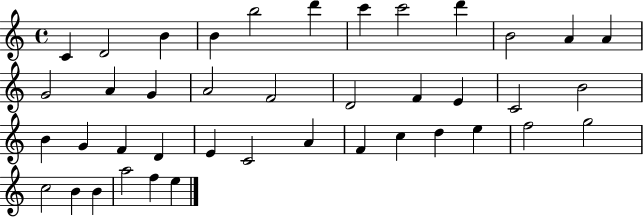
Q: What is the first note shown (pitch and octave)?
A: C4